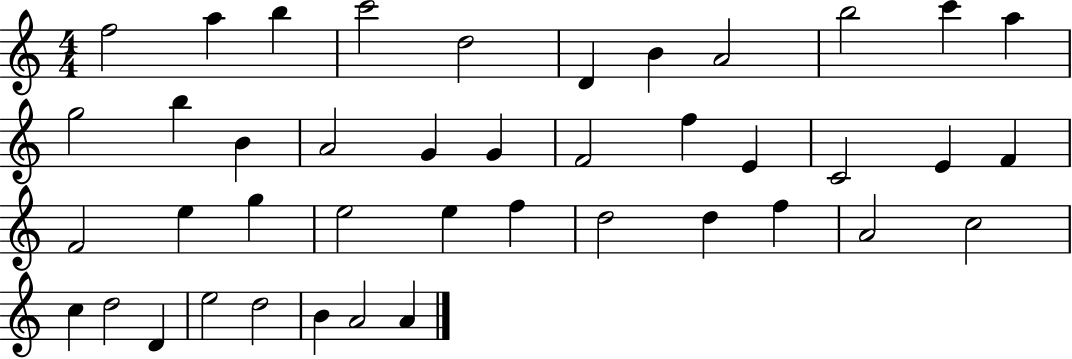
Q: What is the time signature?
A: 4/4